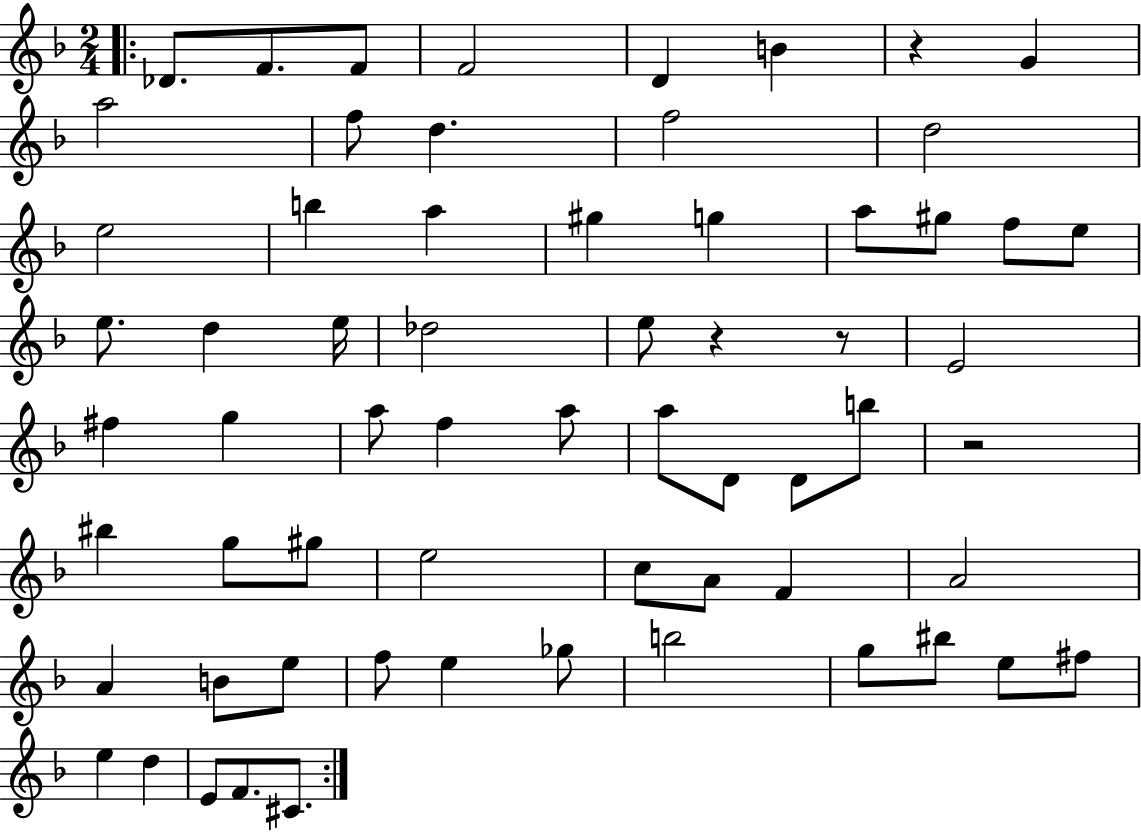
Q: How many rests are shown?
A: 4